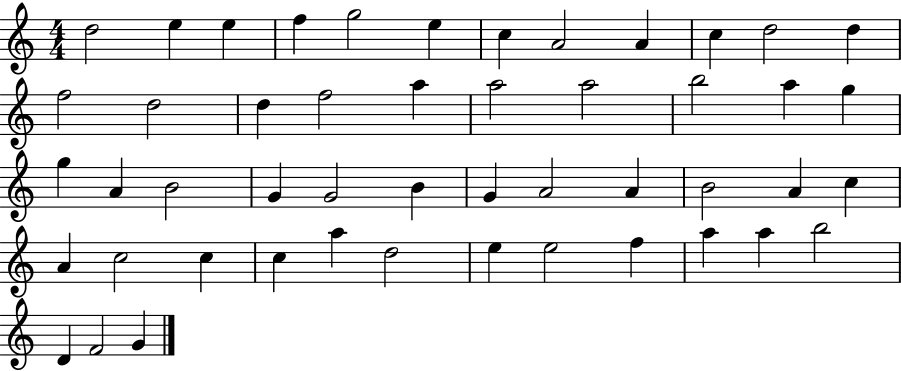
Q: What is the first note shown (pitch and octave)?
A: D5